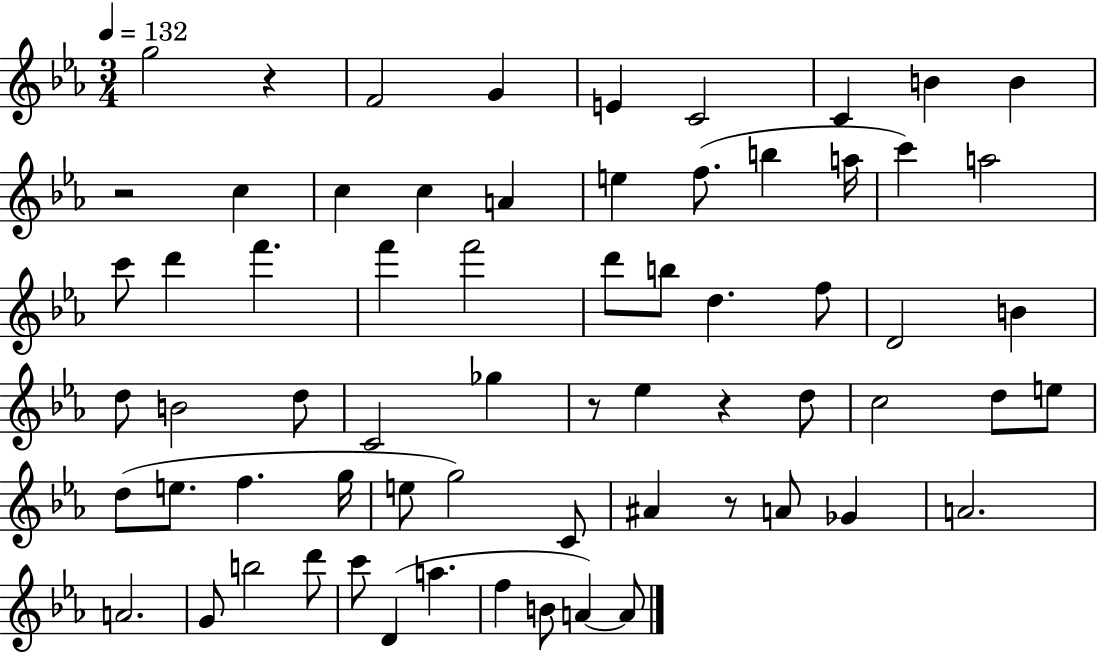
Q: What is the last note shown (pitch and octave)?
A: A4